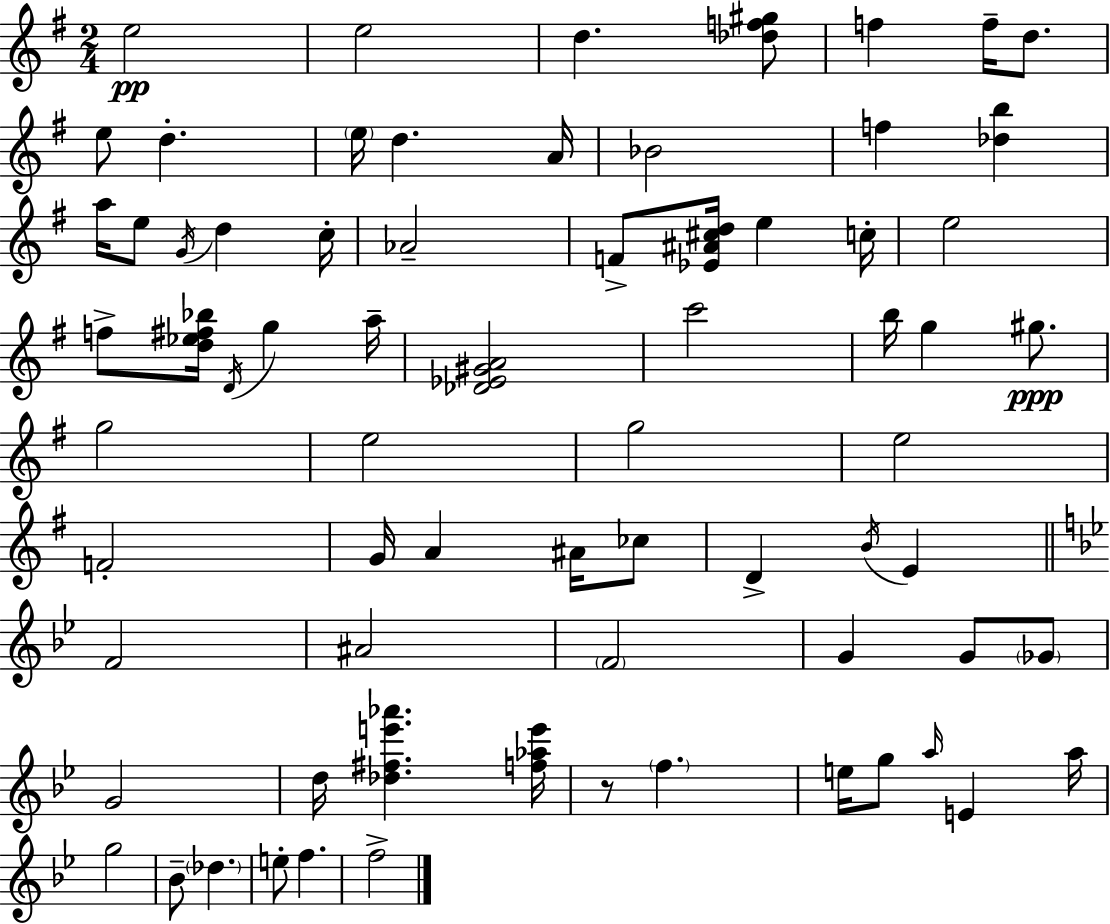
{
  \clef treble
  \numericTimeSignature
  \time 2/4
  \key g \major
  e''2\pp | e''2 | d''4. <des'' f'' gis''>8 | f''4 f''16-- d''8. | \break e''8 d''4.-. | \parenthesize e''16 d''4. a'16 | bes'2 | f''4 <des'' b''>4 | \break a''16 e''8 \acciaccatura { g'16 } d''4 c''16-. | aes'2-- | f'8-> <ees' ais' cis'' d''>16 e''4 c''16-. | e''2 | \break f''8-> <d'' ees'' fis'' bes''>16 \acciaccatura { d'16 } g''4 a''16-- | <des' ees' gis' a'>2 | c'''2 | b''16 g''4 gis''8.\ppp | \break g''2 | e''2 | g''2 | e''2 | \break f'2-. | g'16 a'4 ais'16 ces''8 | d'4-> \acciaccatura { b'16 } e'4 | \bar "||" \break \key bes \major f'2 | ais'2 | \parenthesize f'2 | g'4 g'8 \parenthesize ges'8 | \break g'2 | d''16 <des'' fis'' e''' aes'''>4. <f'' aes'' e'''>16 | r8 \parenthesize f''4. | e''16 g''8 \grace { a''16 } e'4 a''16 | \break g''2 | bes'8-- \parenthesize des''4. | e''8-. f''4. | f''2-> | \break \bar "|."
}